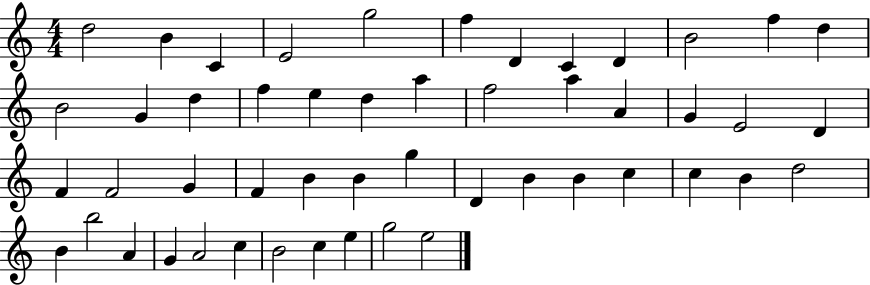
D5/h B4/q C4/q E4/h G5/h F5/q D4/q C4/q D4/q B4/h F5/q D5/q B4/h G4/q D5/q F5/q E5/q D5/q A5/q F5/h A5/q A4/q G4/q E4/h D4/q F4/q F4/h G4/q F4/q B4/q B4/q G5/q D4/q B4/q B4/q C5/q C5/q B4/q D5/h B4/q B5/h A4/q G4/q A4/h C5/q B4/h C5/q E5/q G5/h E5/h